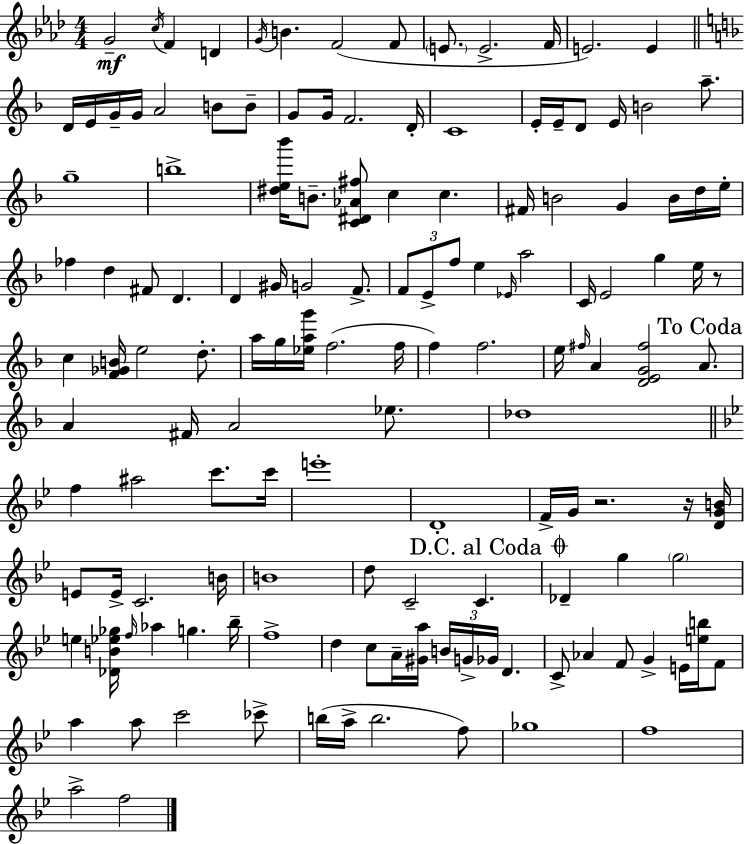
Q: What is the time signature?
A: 4/4